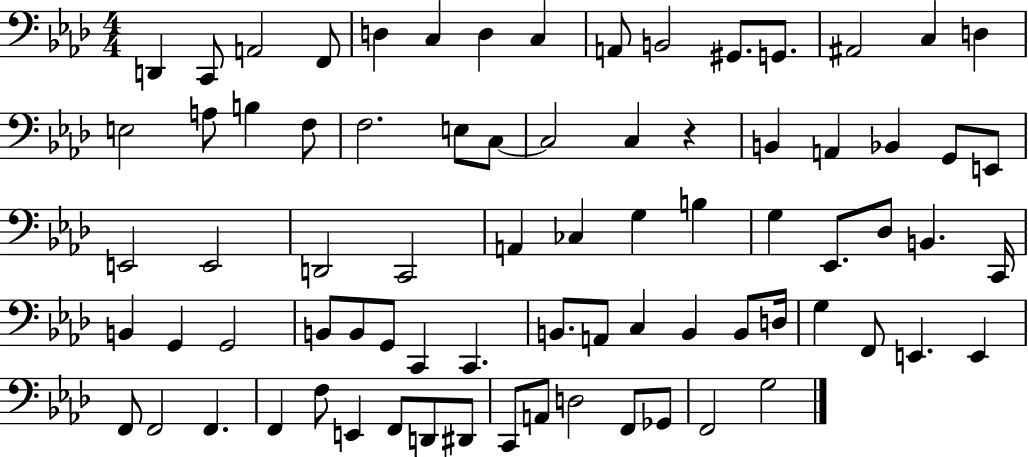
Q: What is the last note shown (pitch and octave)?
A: G3